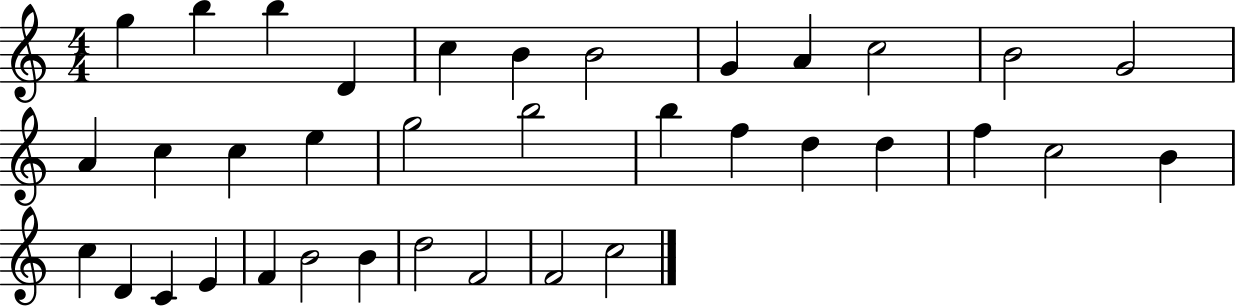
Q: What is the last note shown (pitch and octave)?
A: C5